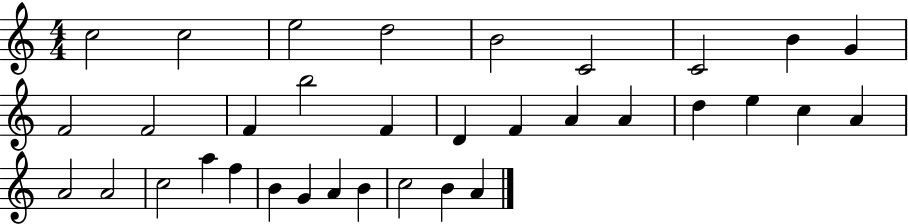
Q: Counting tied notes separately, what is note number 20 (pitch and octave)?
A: E5